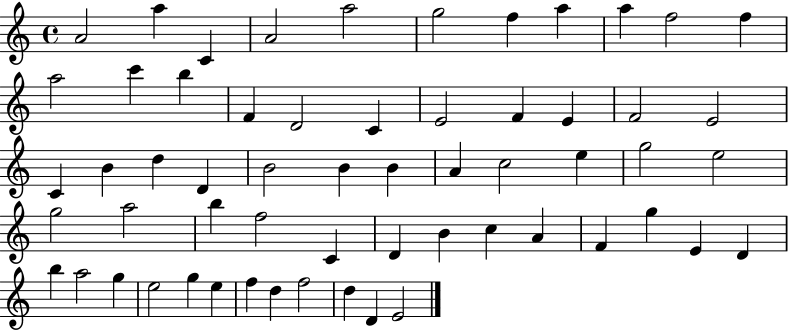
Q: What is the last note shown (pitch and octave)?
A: E4